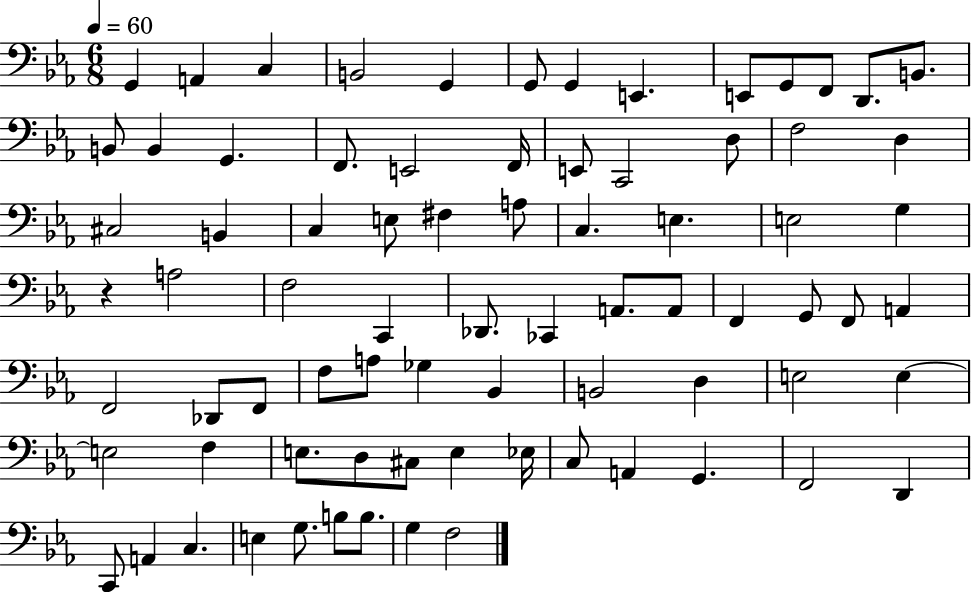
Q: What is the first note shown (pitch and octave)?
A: G2